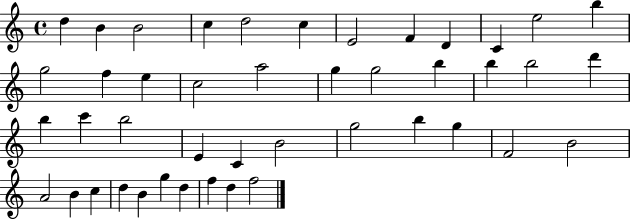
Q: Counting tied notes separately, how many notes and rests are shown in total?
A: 44